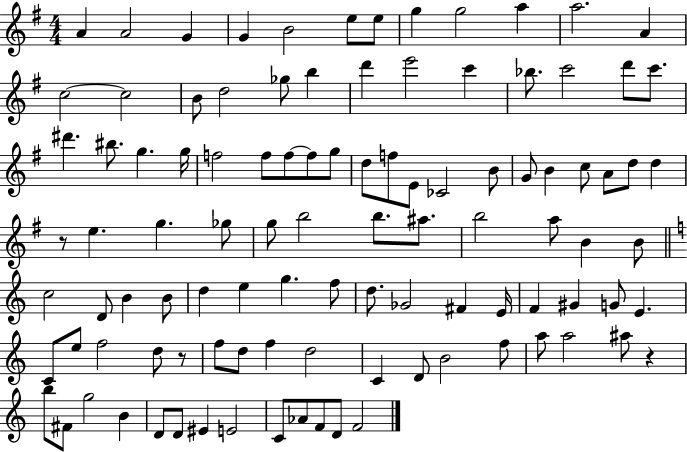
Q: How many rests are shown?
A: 3